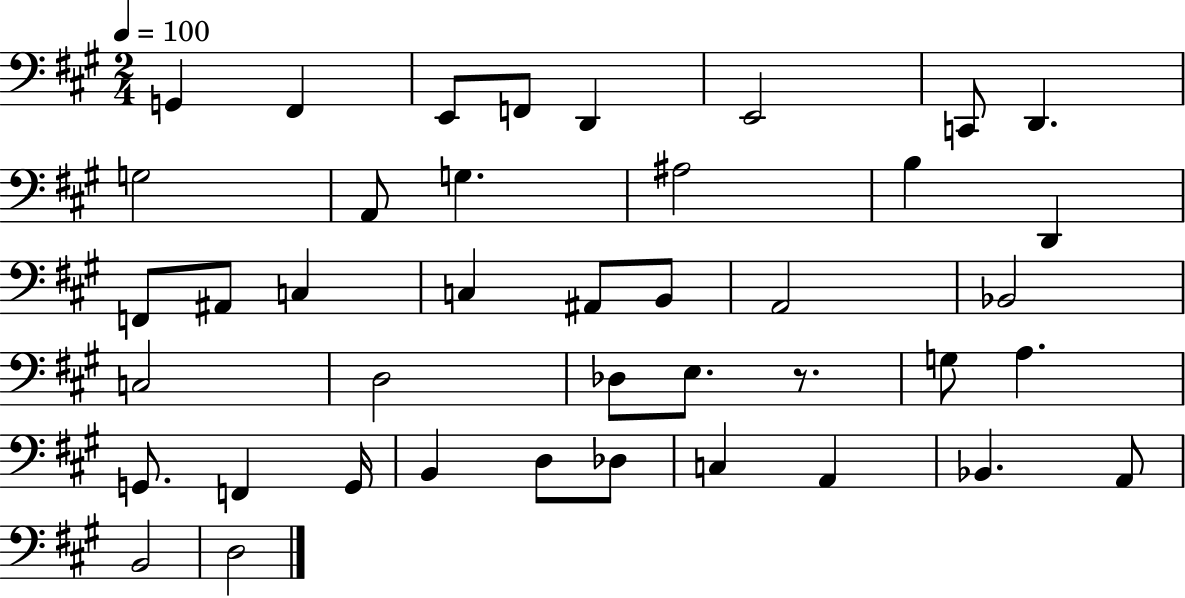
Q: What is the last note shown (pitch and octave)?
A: D3